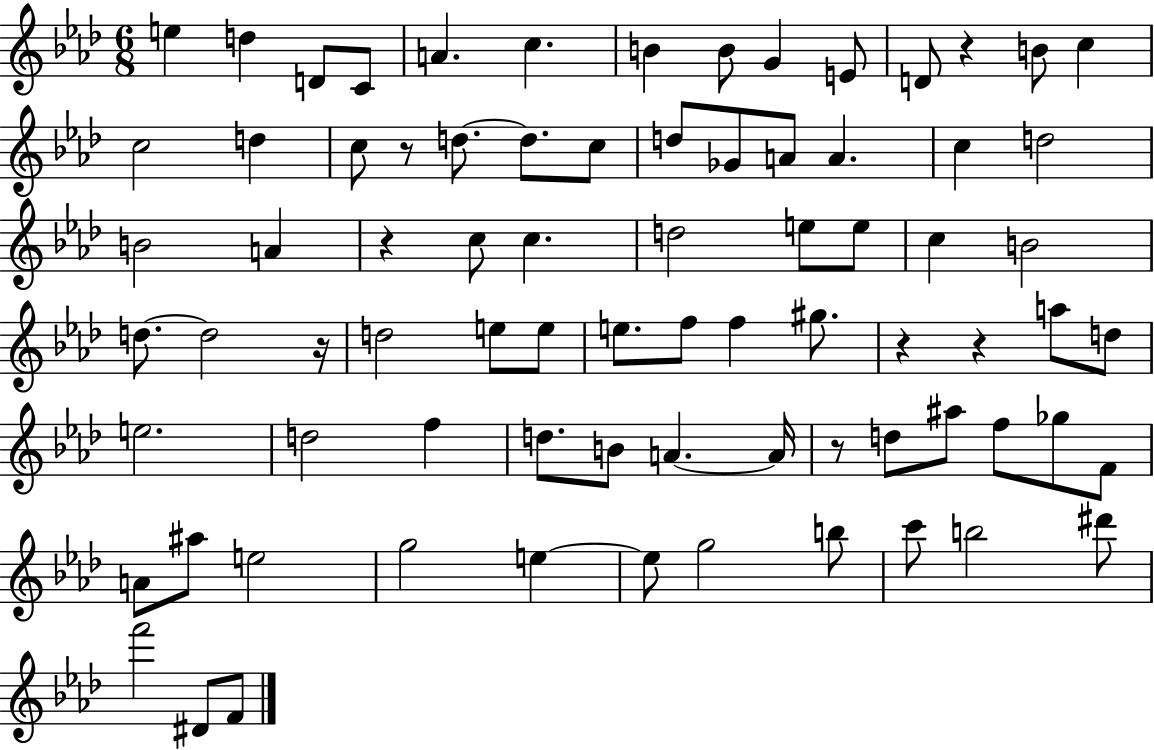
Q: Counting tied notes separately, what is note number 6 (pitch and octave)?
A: C5